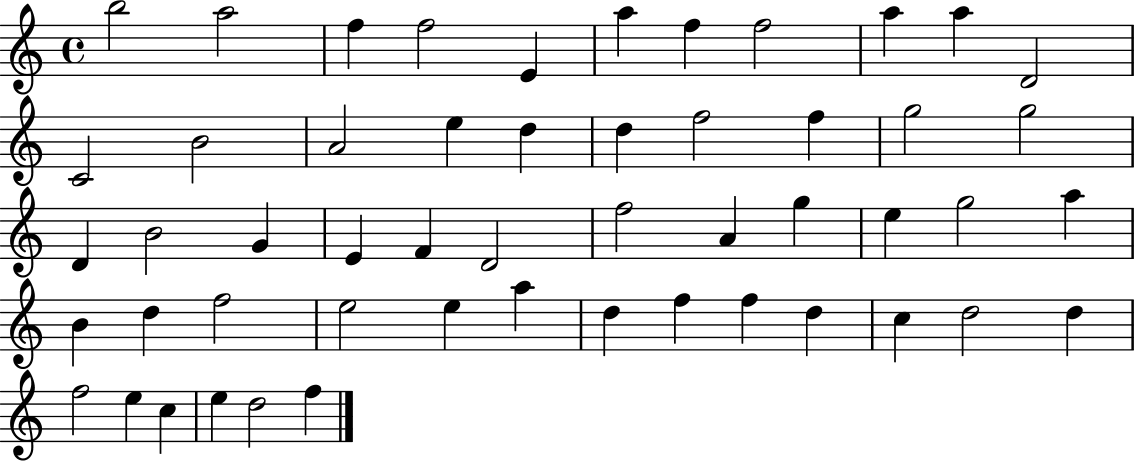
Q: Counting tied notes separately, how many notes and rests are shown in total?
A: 52